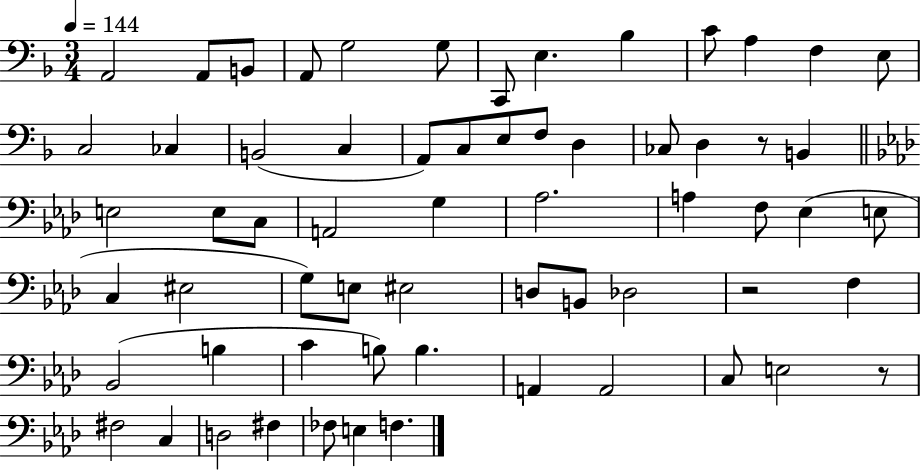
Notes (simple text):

A2/h A2/e B2/e A2/e G3/h G3/e C2/e E3/q. Bb3/q C4/e A3/q F3/q E3/e C3/h Cb3/q B2/h C3/q A2/e C3/e E3/e F3/e D3/q Cb3/e D3/q R/e B2/q E3/h E3/e C3/e A2/h G3/q Ab3/h. A3/q F3/e Eb3/q E3/e C3/q E#3/h G3/e E3/e E#3/h D3/e B2/e Db3/h R/h F3/q Bb2/h B3/q C4/q B3/e B3/q. A2/q A2/h C3/e E3/h R/e F#3/h C3/q D3/h F#3/q Fb3/e E3/q F3/q.